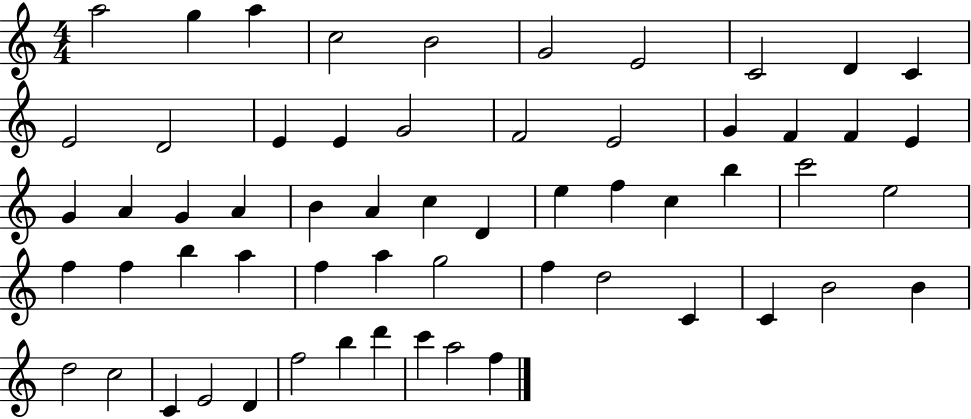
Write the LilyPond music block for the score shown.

{
  \clef treble
  \numericTimeSignature
  \time 4/4
  \key c \major
  a''2 g''4 a''4 | c''2 b'2 | g'2 e'2 | c'2 d'4 c'4 | \break e'2 d'2 | e'4 e'4 g'2 | f'2 e'2 | g'4 f'4 f'4 e'4 | \break g'4 a'4 g'4 a'4 | b'4 a'4 c''4 d'4 | e''4 f''4 c''4 b''4 | c'''2 e''2 | \break f''4 f''4 b''4 a''4 | f''4 a''4 g''2 | f''4 d''2 c'4 | c'4 b'2 b'4 | \break d''2 c''2 | c'4 e'2 d'4 | f''2 b''4 d'''4 | c'''4 a''2 f''4 | \break \bar "|."
}